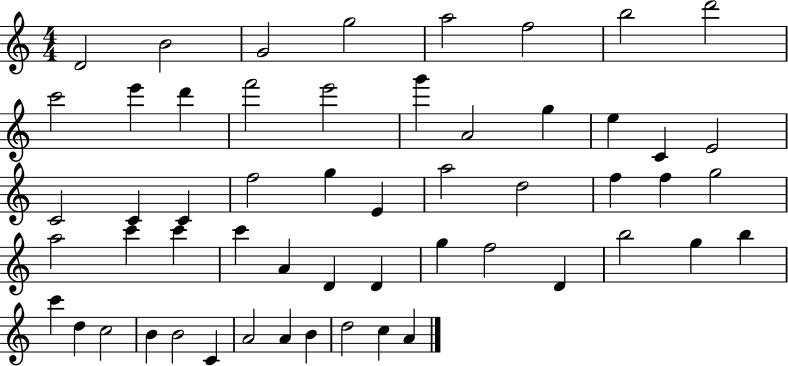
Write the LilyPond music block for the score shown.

{
  \clef treble
  \numericTimeSignature
  \time 4/4
  \key c \major
  d'2 b'2 | g'2 g''2 | a''2 f''2 | b''2 d'''2 | \break c'''2 e'''4 d'''4 | f'''2 e'''2 | g'''4 a'2 g''4 | e''4 c'4 e'2 | \break c'2 c'4 c'4 | f''2 g''4 e'4 | a''2 d''2 | f''4 f''4 g''2 | \break a''2 c'''4 c'''4 | c'''4 a'4 d'4 d'4 | g''4 f''2 d'4 | b''2 g''4 b''4 | \break c'''4 d''4 c''2 | b'4 b'2 c'4 | a'2 a'4 b'4 | d''2 c''4 a'4 | \break \bar "|."
}